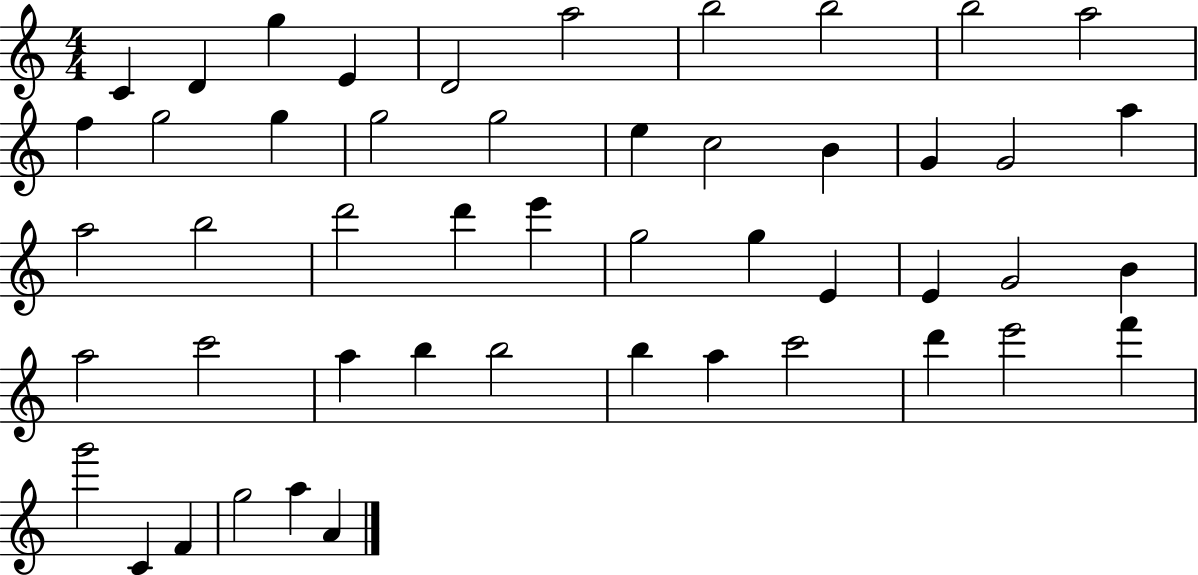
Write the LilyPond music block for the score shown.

{
  \clef treble
  \numericTimeSignature
  \time 4/4
  \key c \major
  c'4 d'4 g''4 e'4 | d'2 a''2 | b''2 b''2 | b''2 a''2 | \break f''4 g''2 g''4 | g''2 g''2 | e''4 c''2 b'4 | g'4 g'2 a''4 | \break a''2 b''2 | d'''2 d'''4 e'''4 | g''2 g''4 e'4 | e'4 g'2 b'4 | \break a''2 c'''2 | a''4 b''4 b''2 | b''4 a''4 c'''2 | d'''4 e'''2 f'''4 | \break g'''2 c'4 f'4 | g''2 a''4 a'4 | \bar "|."
}